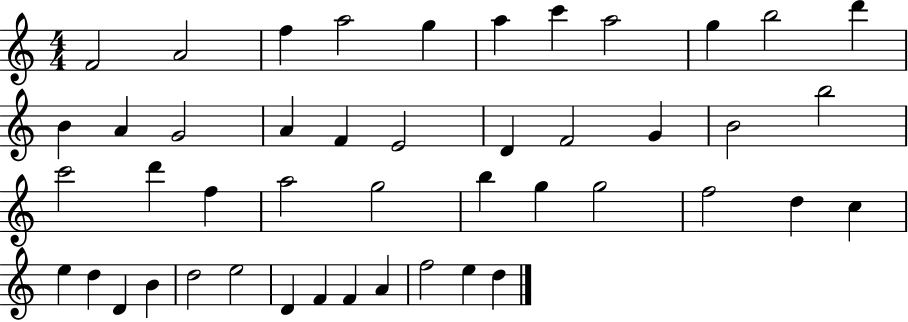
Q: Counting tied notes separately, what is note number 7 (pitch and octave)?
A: C6